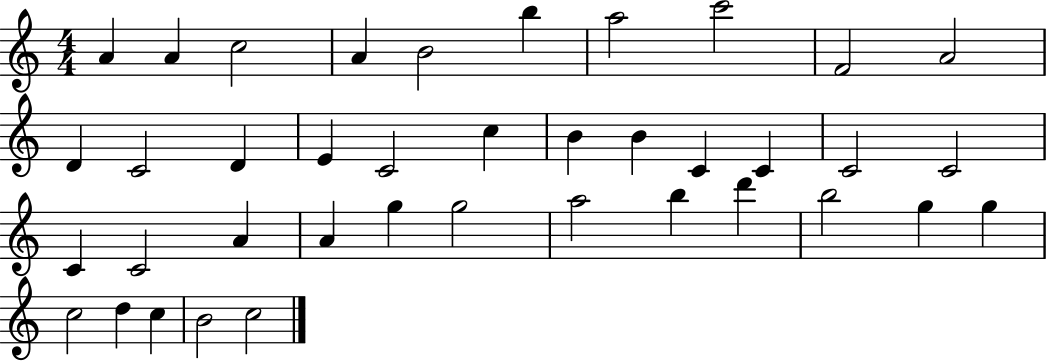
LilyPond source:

{
  \clef treble
  \numericTimeSignature
  \time 4/4
  \key c \major
  a'4 a'4 c''2 | a'4 b'2 b''4 | a''2 c'''2 | f'2 a'2 | \break d'4 c'2 d'4 | e'4 c'2 c''4 | b'4 b'4 c'4 c'4 | c'2 c'2 | \break c'4 c'2 a'4 | a'4 g''4 g''2 | a''2 b''4 d'''4 | b''2 g''4 g''4 | \break c''2 d''4 c''4 | b'2 c''2 | \bar "|."
}